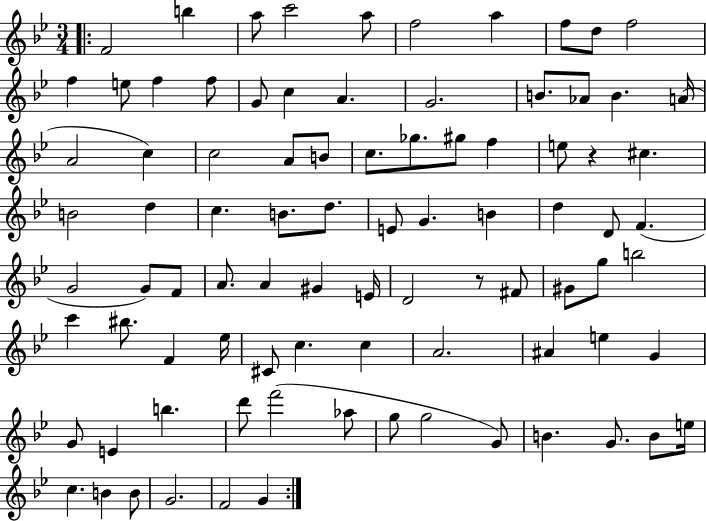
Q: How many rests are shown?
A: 2